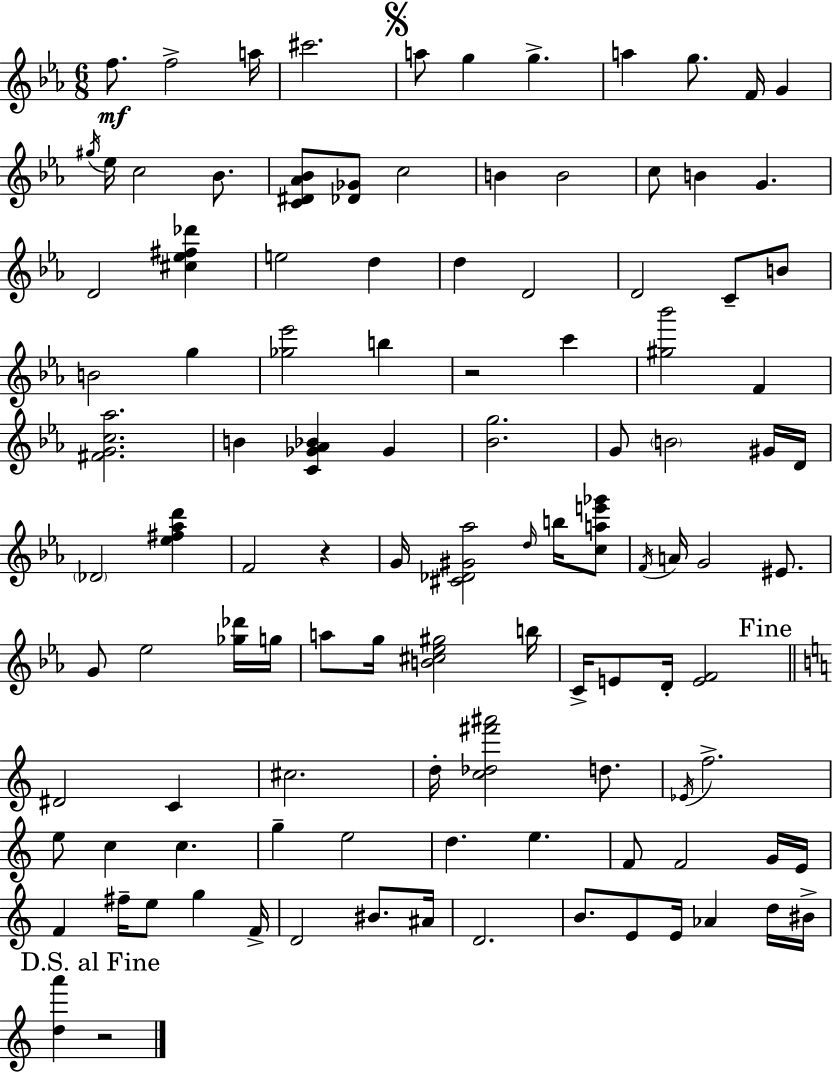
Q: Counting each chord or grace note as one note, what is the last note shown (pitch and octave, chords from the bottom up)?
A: [D5,A6]